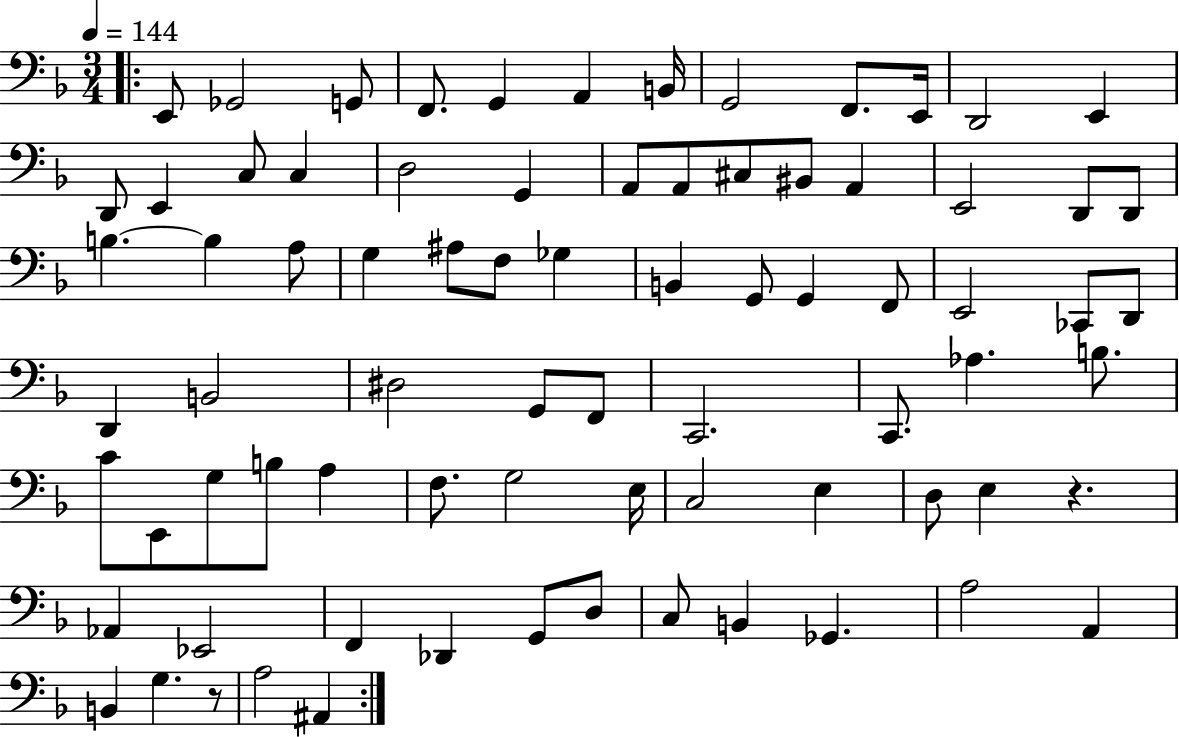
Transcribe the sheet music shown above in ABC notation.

X:1
T:
M:3/4
L:1/8
Q:1/4=144
K:F clef=bass
|: E,, _G,,4 =G,, | F,,3/2 G,,2 A,,2 =B,,/2 | G,,4 F,,3/2 E,,/2 | D,,4 E,,2 |
D,, E,,2 C, C,2 | D,4 G,,2 | A,, A,, ^C, ^B,, A,,2 | E,,4 D,, D,, |
=B,3- =B,2 A, | G,2 ^A, F, _G,2 | =B,,2 G,, G,,2 F,, | E,,4 _C,, D,, |
D,,2 =B,,4 | ^D,4 G,, F,, | C,,6 | C,,3/2 _A,3 =B,3/2 |
C E,, G, =B, A,2 | F,3/2 G,4 E,/2 | C,4 E,2 | D, E,2 z3 |
_A,,2 _E,,4 | F,,2 _D,,2 G,, =D, | C, =B,,2 _G,,3 | A,4 A,,2 |
=B,,2 G,3 z | A,4 ^A,,2 :|